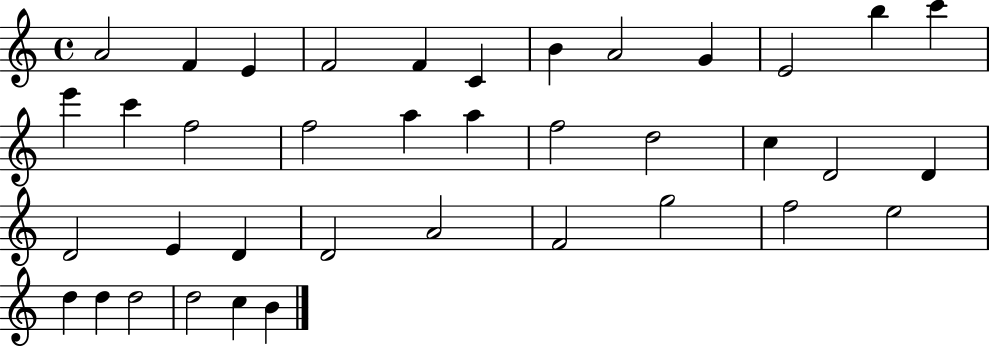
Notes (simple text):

A4/h F4/q E4/q F4/h F4/q C4/q B4/q A4/h G4/q E4/h B5/q C6/q E6/q C6/q F5/h F5/h A5/q A5/q F5/h D5/h C5/q D4/h D4/q D4/h E4/q D4/q D4/h A4/h F4/h G5/h F5/h E5/h D5/q D5/q D5/h D5/h C5/q B4/q